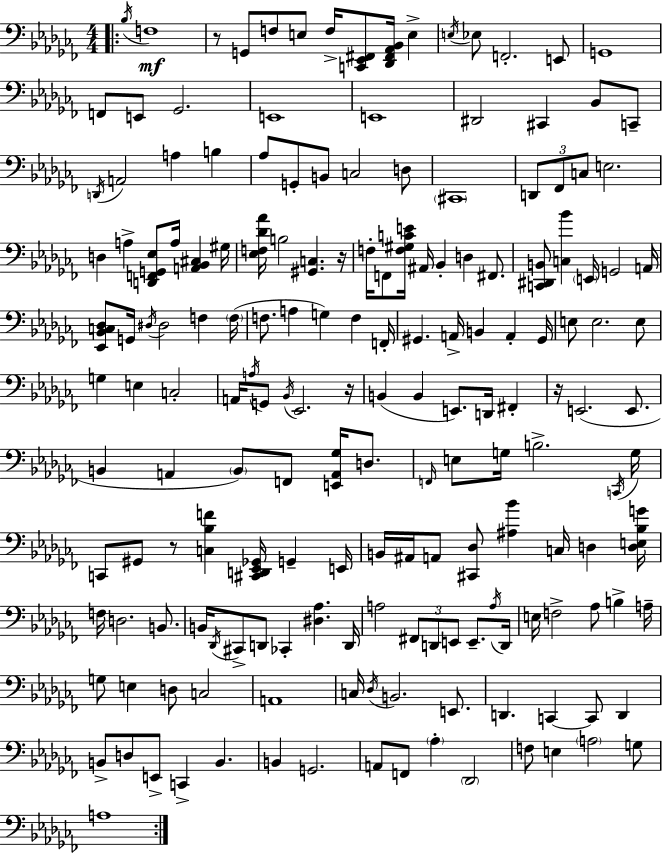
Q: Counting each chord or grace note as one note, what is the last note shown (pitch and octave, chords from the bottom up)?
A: A3